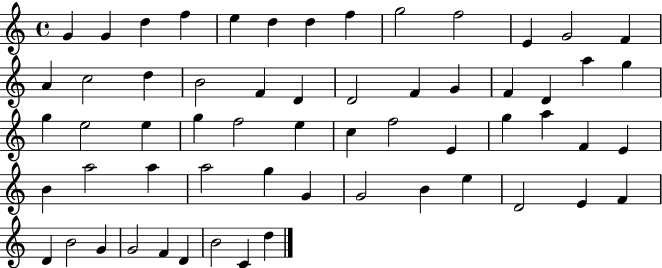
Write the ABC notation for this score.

X:1
T:
M:C
L:1/8
K:C
G2 G2 d2 f2 | e2 d2 d2 f2 | g4 f4 | E2 G4 F2 |
A2 c4 d2 | B4 F2 D2 | D4 F2 G2 | F2 D2 a2 g2 |
g2 e4 e2 | g2 f4 e2 | c2 f4 E2 | g2 a2 F2 E2 |
B2 a4 a2 | a4 g2 G2 | G4 B2 e2 | D4 E2 F2 |
D2 B4 G2 | G4 F2 D2 | B4 C2 d2 |]